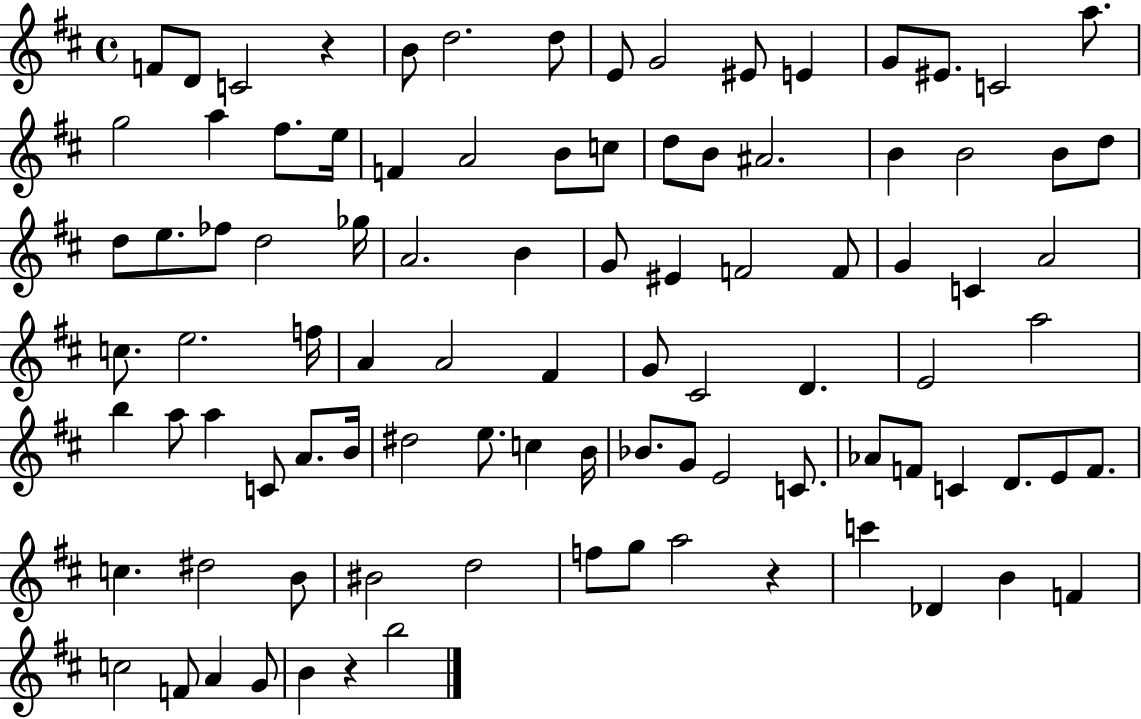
X:1
T:
M:C
L:1/8
K:D
=F D =C4 z2 | B d6 d | E G4 ^E =E2 | G ^E3/2 =C4 a3/2 |
g4 a2 f3/2 e/2 | =F2 A4 B =c | d B ^A6 | B2 B4 B d |
d e3/2 _f d4 _g/2 | A6 B2 | G ^E2 =F4 =F | G2 =C2 A4 |
=c3/2 e6 =f/2 | A2 A4 F2 | G C4 D3 | E4 a4 |
b2 a a2 =C A3/2 B/2 | ^d4 e3/2 =c2 B/2 | _B3/2 G E4 =C3/2 | _A =F =C2 D3/2 E =F3/2 |
=c3 ^d4 B | ^B4 d4 | =f g a4 z2 | =c'2 _D2 B2 =F2 |
=c4 =F A2 G | B2 z2 b4 |]